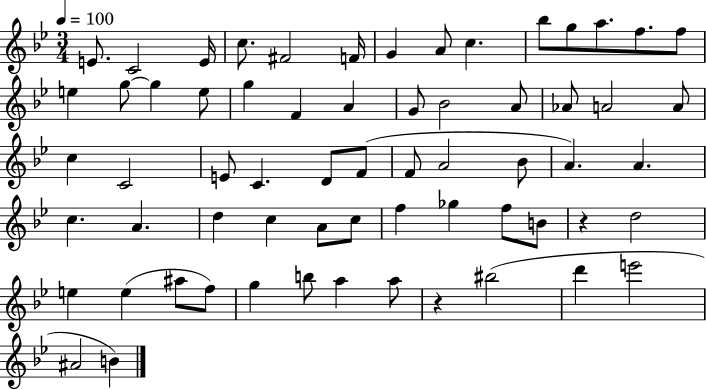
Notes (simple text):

E4/e. C4/h E4/s C5/e. F#4/h F4/s G4/q A4/e C5/q. Bb5/e G5/e A5/e. F5/e. F5/e E5/q G5/e G5/q E5/e G5/q F4/q A4/q G4/e Bb4/h A4/e Ab4/e A4/h A4/e C5/q C4/h E4/e C4/q. D4/e F4/e F4/e A4/h Bb4/e A4/q. A4/q. C5/q. A4/q. D5/q C5/q A4/e C5/e F5/q Gb5/q F5/e B4/e R/q D5/h E5/q E5/q A#5/e F5/e G5/q B5/e A5/q A5/e R/q B#5/h D6/q E6/h A#4/h B4/q